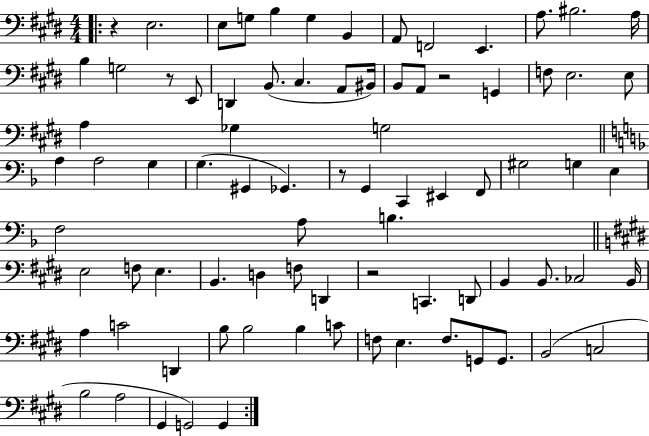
{
  \clef bass
  \numericTimeSignature
  \time 4/4
  \key e \major
  \repeat volta 2 { \bar ".|:" r4 e2. | e8 g8 b4 g4 b,4 | a,8 f,2 e,4. | a8. bis2. a16 | \break b4 g2 r8 e,8 | d,4 b,8.( cis4. a,8 bis,16) | b,8 a,8 r2 g,4 | f8 e2. e8 | \break a4 ges4 g2 | \bar "||" \break \key f \major a4 a2 g4 | g4.( gis,4 ges,4.) | r8 g,4 c,4 eis,4 f,8 | gis2 g4 e4 | \break f2 a8 b4. | \bar "||" \break \key e \major e2 f8 e4. | b,4. d4 f8 d,4 | r2 c,4. d,8 | b,4 b,8. ces2 b,16 | \break a4 c'2 d,4 | b8 b2 b4 c'8 | f8 e4. f8. g,8 g,8. | b,2( c2 | \break b2 a2 | gis,4 g,2) g,4 | }
}